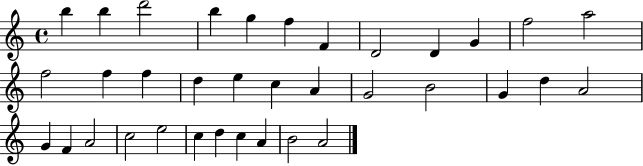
B5/q B5/q D6/h B5/q G5/q F5/q F4/q D4/h D4/q G4/q F5/h A5/h F5/h F5/q F5/q D5/q E5/q C5/q A4/q G4/h B4/h G4/q D5/q A4/h G4/q F4/q A4/h C5/h E5/h C5/q D5/q C5/q A4/q B4/h A4/h